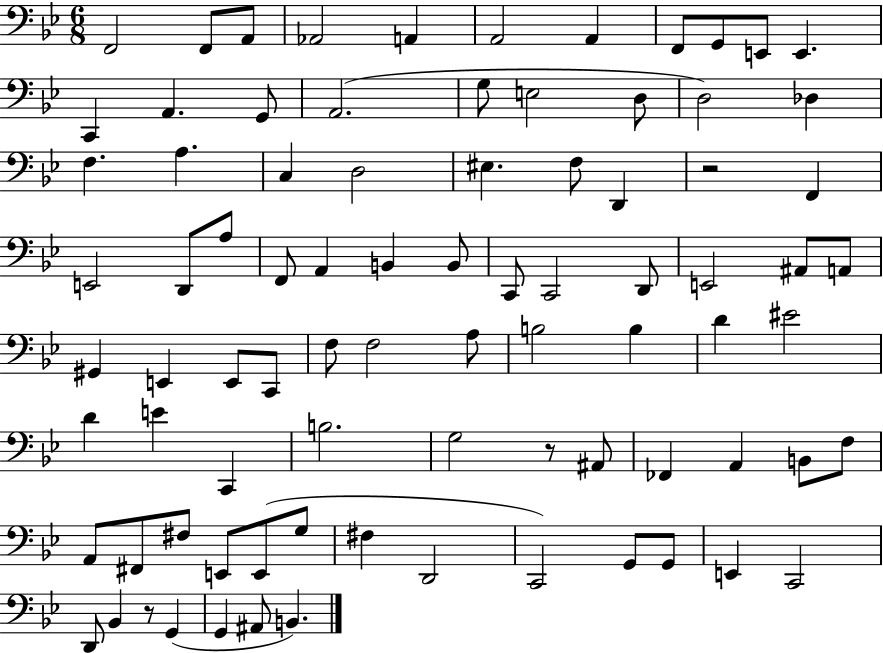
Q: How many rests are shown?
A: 3